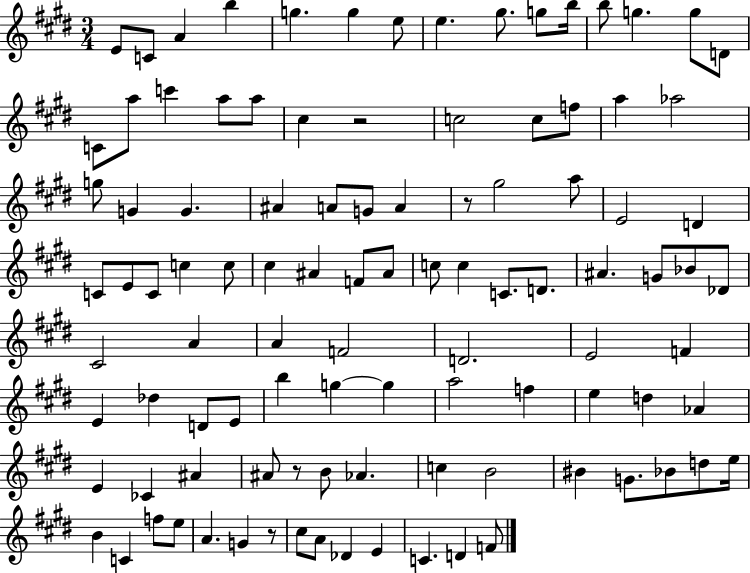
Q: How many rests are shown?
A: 4